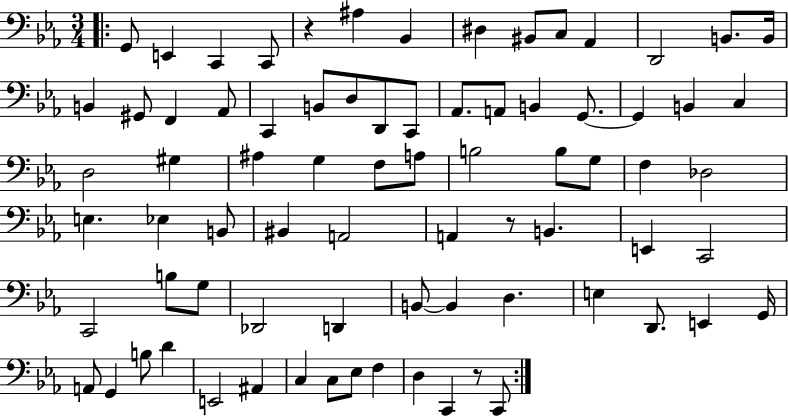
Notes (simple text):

G2/e E2/q C2/q C2/e R/q A#3/q Bb2/q D#3/q B#2/e C3/e Ab2/q D2/h B2/e. B2/s B2/q G#2/e F2/q Ab2/e C2/q B2/e D3/e D2/e C2/e Ab2/e. A2/e B2/q G2/e. G2/q B2/q C3/q D3/h G#3/q A#3/q G3/q F3/e A3/e B3/h B3/e G3/e F3/q Db3/h E3/q. Eb3/q B2/e B#2/q A2/h A2/q R/e B2/q. E2/q C2/h C2/h B3/e G3/e Db2/h D2/q B2/e B2/q D3/q. E3/q D2/e. E2/q G2/s A2/e G2/q B3/e D4/q E2/h A#2/q C3/q C3/e Eb3/e F3/q D3/q C2/q R/e C2/e